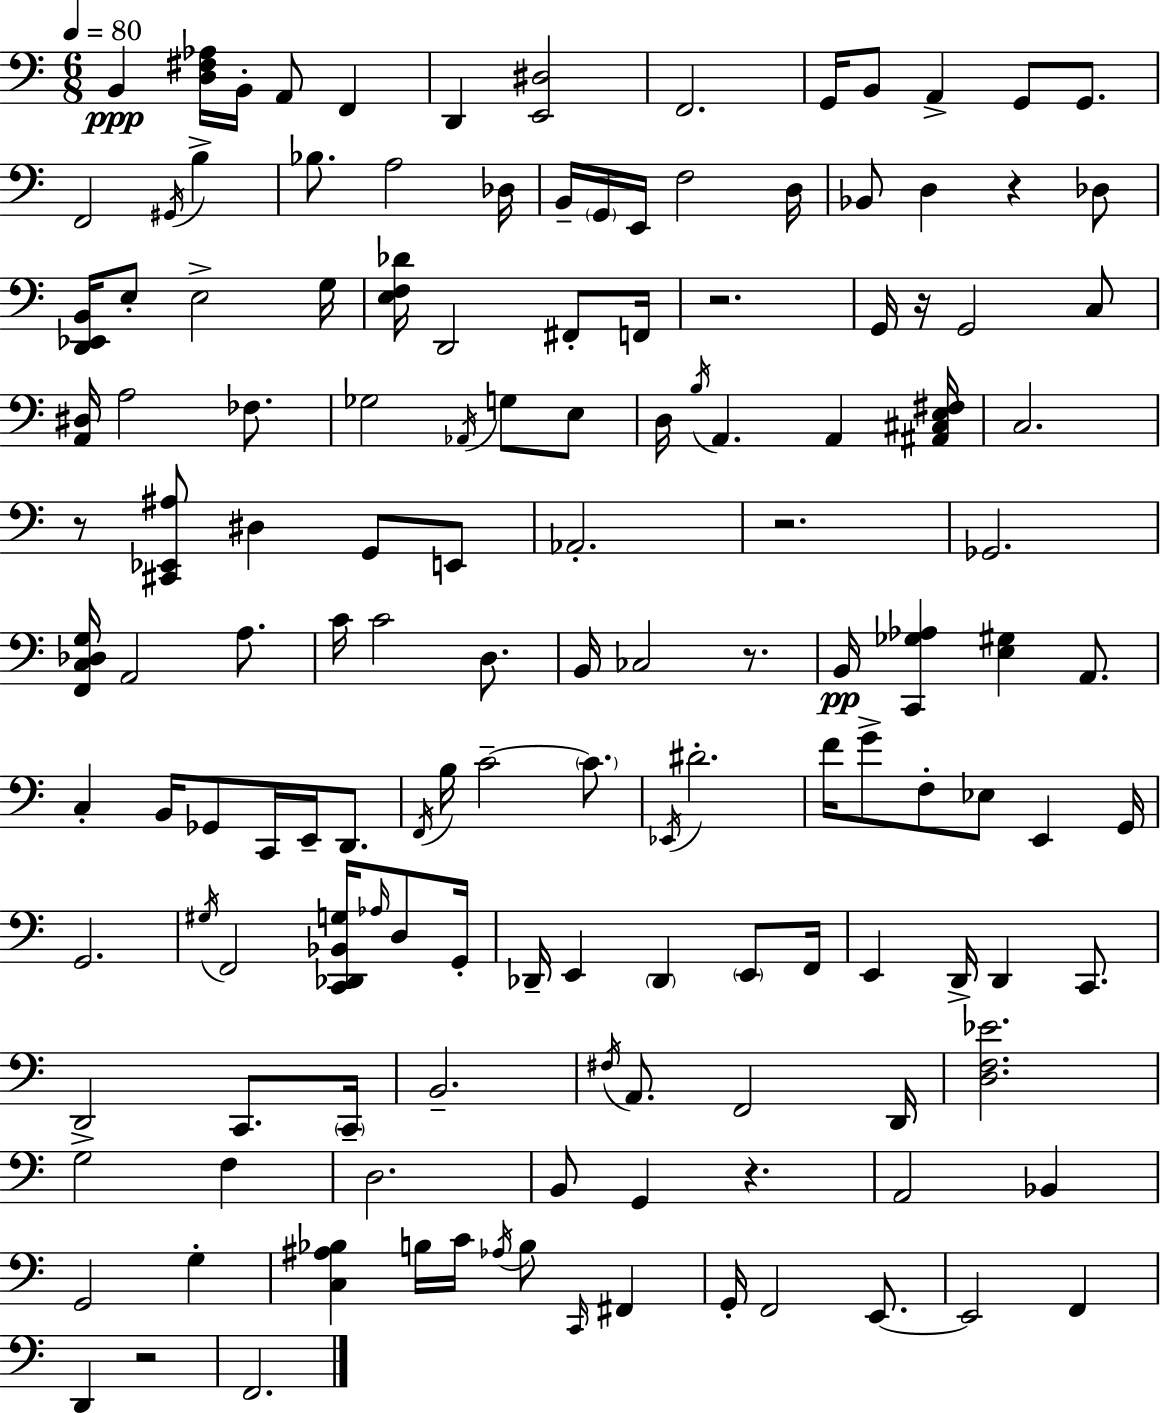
B2/q [D3,F#3,Ab3]/s B2/s A2/e F2/q D2/q [E2,D#3]/h F2/h. G2/s B2/e A2/q G2/e G2/e. F2/h {G#2/s} B3/q Bb3/e. A3/h Db3/s B2/s G2/s E2/s F3/h D3/s Bb2/e D3/q R/q Db3/e [D2,Eb2,B2]/s E3/e E3/h G3/s [E3,F3,Db4]/s D2/h F#2/e F2/s R/h. G2/s R/s G2/h C3/e [A2,D#3]/s A3/h Fb3/e. Gb3/h {Ab2/s} G3/e E3/e D3/s {B3/s} A2/q. A2/q [A#2,C#3,E3,F#3]/s C3/h. R/e [C#2,Eb2,A#3]/e D#3/q G2/e E2/e Ab2/h. R/h. Gb2/h. [F2,C3,Db3,G3]/s A2/h A3/e. C4/s C4/h D3/e. B2/s Cb3/h R/e. B2/s [C2,Gb3,Ab3]/q [E3,G#3]/q A2/e. C3/q B2/s Gb2/e C2/s E2/s D2/e. {F2/s} B3/s C4/h C4/e. {Eb2/s} D#4/h. F4/s G4/e F3/e Eb3/e E2/q G2/s G2/h. {G#3/s} F2/h [C2,Db2,Bb2,G3]/s {Ab3/s} D3/e G2/s Db2/s E2/q Db2/q E2/e F2/s E2/q D2/s D2/q C2/e. D2/h C2/e. C2/s B2/h. {F#3/s} A2/e. F2/h D2/s [D3,F3,Eb4]/h. G3/h F3/q D3/h. B2/e G2/q R/q. A2/h Bb2/q G2/h G3/q [C3,A#3,Bb3]/q B3/s C4/s {Ab3/s} B3/e {C2/s} F#2/q G2/s F2/h E2/e. E2/h F2/q D2/q R/h F2/h.